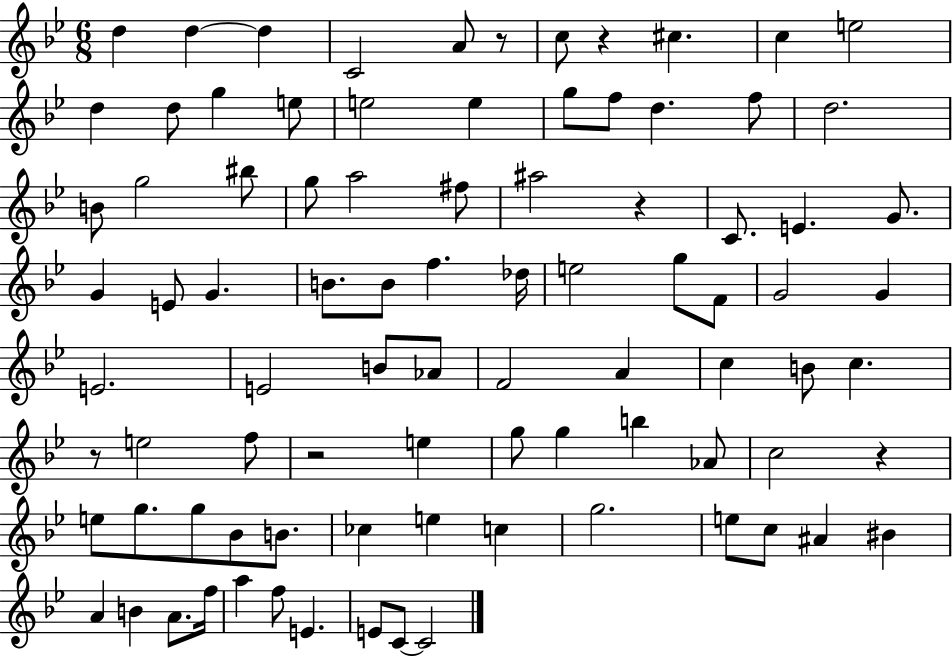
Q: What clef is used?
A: treble